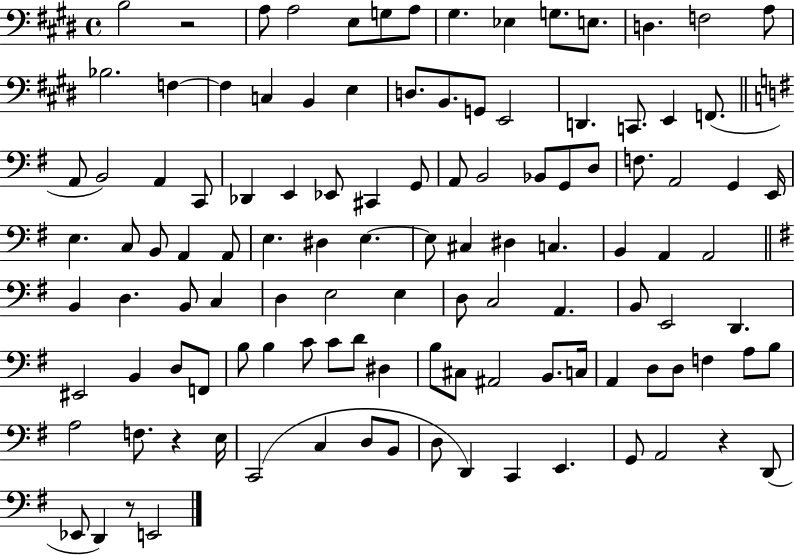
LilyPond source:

{
  \clef bass
  \time 4/4
  \defaultTimeSignature
  \key e \major
  b2 r2 | a8 a2 e8 g8 a8 | gis4. ees4 g8. e8. | d4. f2 a8 | \break bes2. f4~ | f4 c4 b,4 e4 | d8. b,8. g,8 e,2 | d,4. c,8. e,4 f,8.( | \break \bar "||" \break \key g \major a,8 b,2) a,4 c,8 | des,4 e,4 ees,8 cis,4 g,8 | a,8 b,2 bes,8 g,8 d8 | f8. a,2 g,4 e,16 | \break e4. c8 b,8 a,4 a,8 | e4. dis4 e4.~ | e8 cis4 dis4 c4. | b,4 a,4 a,2 | \break \bar "||" \break \key e \minor b,4 d4. b,8 c4 | d4 e2 e4 | d8 c2 a,4. | b,8 e,2 d,4. | \break eis,2 b,4 d8 f,8 | b8 b4 c'8 c'8 d'8 dis4 | b8 cis8 ais,2 b,8. c16 | a,4 d8 d8 f4 a8 b8 | \break a2 f8. r4 e16 | c,2( c4 d8 b,8 | d8 d,4) c,4 e,4. | g,8 a,2 r4 d,8( | \break ees,8 d,4) r8 e,2 | \bar "|."
}